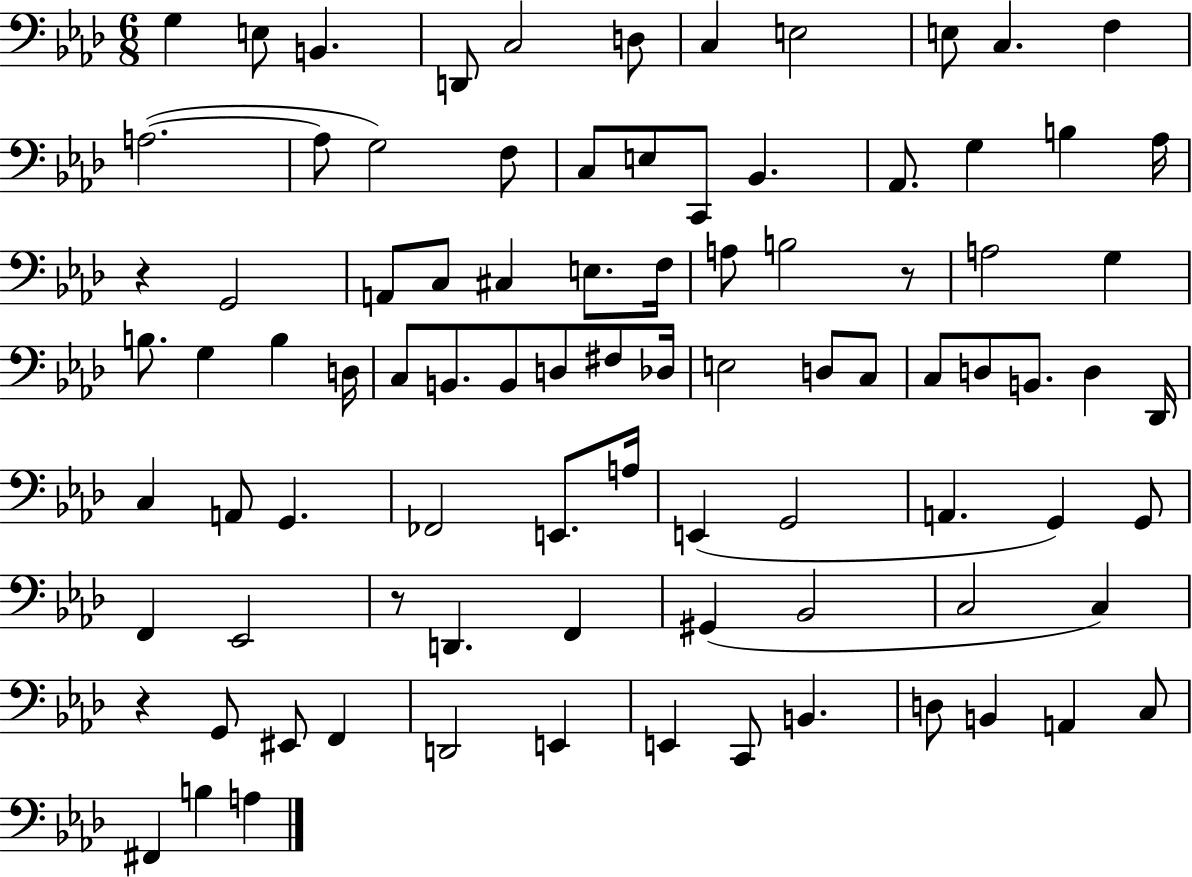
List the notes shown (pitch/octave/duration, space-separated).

G3/q E3/e B2/q. D2/e C3/h D3/e C3/q E3/h E3/e C3/q. F3/q A3/h. A3/e G3/h F3/e C3/e E3/e C2/e Bb2/q. Ab2/e. G3/q B3/q Ab3/s R/q G2/h A2/e C3/e C#3/q E3/e. F3/s A3/e B3/h R/e A3/h G3/q B3/e. G3/q B3/q D3/s C3/e B2/e. B2/e D3/e F#3/e Db3/s E3/h D3/e C3/e C3/e D3/e B2/e. D3/q Db2/s C3/q A2/e G2/q. Fb2/h E2/e. A3/s E2/q G2/h A2/q. G2/q G2/e F2/q Eb2/h R/e D2/q. F2/q G#2/q Bb2/h C3/h C3/q R/q G2/e E#2/e F2/q D2/h E2/q E2/q C2/e B2/q. D3/e B2/q A2/q C3/e F#2/q B3/q A3/q